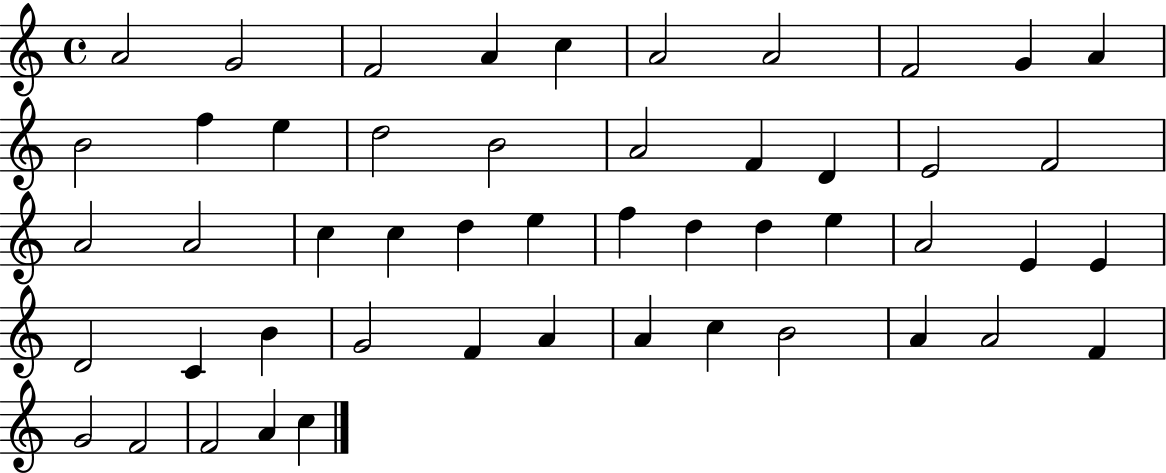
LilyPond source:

{
  \clef treble
  \time 4/4
  \defaultTimeSignature
  \key c \major
  a'2 g'2 | f'2 a'4 c''4 | a'2 a'2 | f'2 g'4 a'4 | \break b'2 f''4 e''4 | d''2 b'2 | a'2 f'4 d'4 | e'2 f'2 | \break a'2 a'2 | c''4 c''4 d''4 e''4 | f''4 d''4 d''4 e''4 | a'2 e'4 e'4 | \break d'2 c'4 b'4 | g'2 f'4 a'4 | a'4 c''4 b'2 | a'4 a'2 f'4 | \break g'2 f'2 | f'2 a'4 c''4 | \bar "|."
}